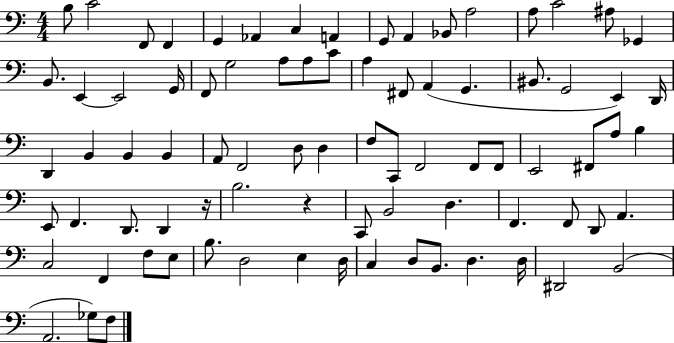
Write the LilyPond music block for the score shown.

{
  \clef bass
  \numericTimeSignature
  \time 4/4
  \key c \major
  b8 c'2 f,8 f,4 | g,4 aes,4 c4 a,4 | g,8 a,4 bes,8 a2 | a8 c'2 ais8 ges,4 | \break b,8. e,4~ e,2 g,16 | f,8 g2 a8 a8 c'8 | a4 fis,8 a,4( g,4. | bis,8. g,2 e,4) d,16 | \break d,4 b,4 b,4 b,4 | a,8 f,2 d8 d4 | f8 c,8 f,2 f,8 f,8 | e,2 fis,8 a8 b4 | \break e,8 f,4. d,8. d,4 r16 | b2. r4 | c,8 b,2 d4. | f,4. f,8 d,8 a,4. | \break c2 f,4 f8 e8 | b8. d2 e4 d16 | c4 d8 b,8. d4. d16 | dis,2 b,2( | \break a,2. ges8) f8 | \bar "|."
}